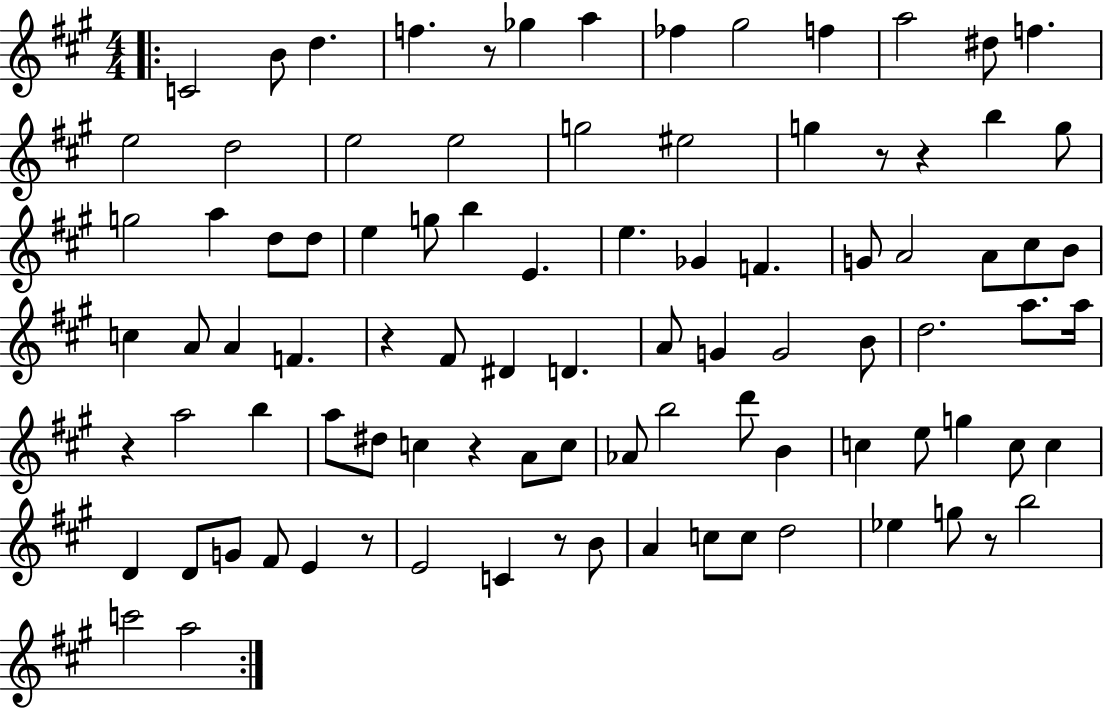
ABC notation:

X:1
T:
M:4/4
L:1/8
K:A
|: =C4 B d3 | =f3 z _g2 a2 | _f2 g4 =f2 | a4 ^d =f3 |
e4 d4 | e4 e4 | =g4 ^e4 | =g2 z z2 b2 =g |
=g4 a2 d d | e2 =g b2 E3 | e3 _G2 =F3 | =G A4 A c B |
=c2 A A2 =F3 | z2 F ^D2 =D3 | A =G2 =G4 B | d6 a3/2 a/2 |
z2 a4 b2 | a ^d =c2 z2 A =c | _A b4 d' B2 | =c2 e =g2 =c =c2 |
D2 D =G F E2 z | E4 =C2 z B | A2 =c =c d4 | _e2 =g z b4 |
=c'4 a4 :|